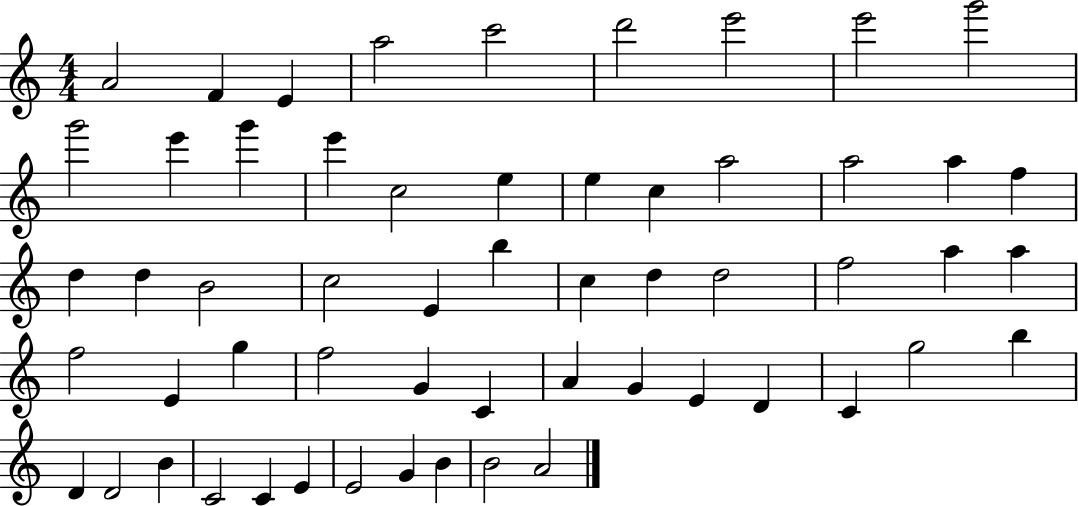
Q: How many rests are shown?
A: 0